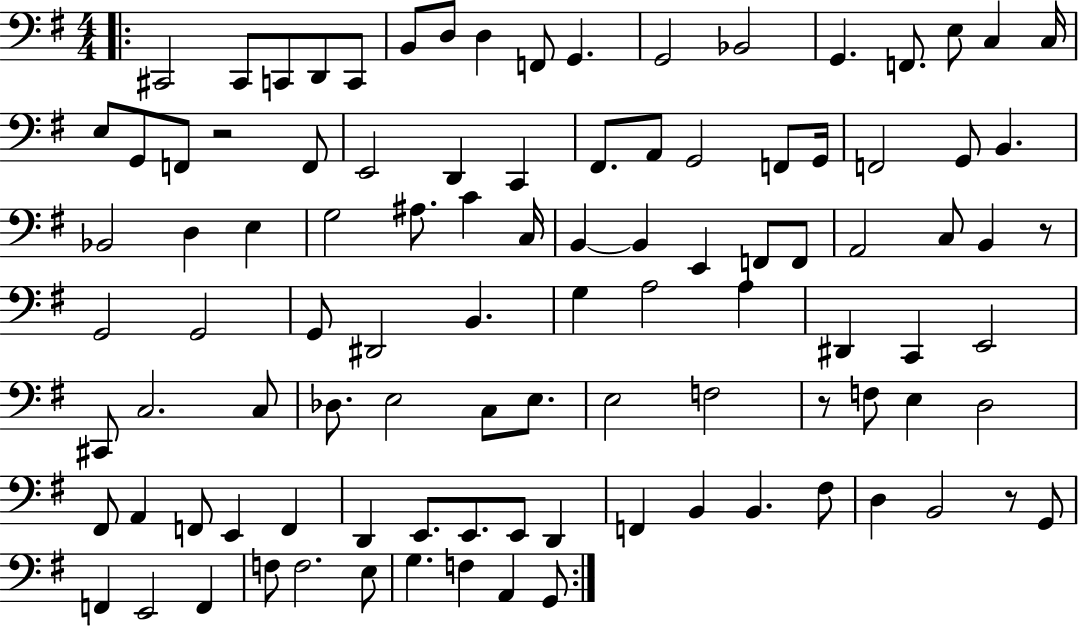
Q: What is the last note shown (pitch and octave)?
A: G2